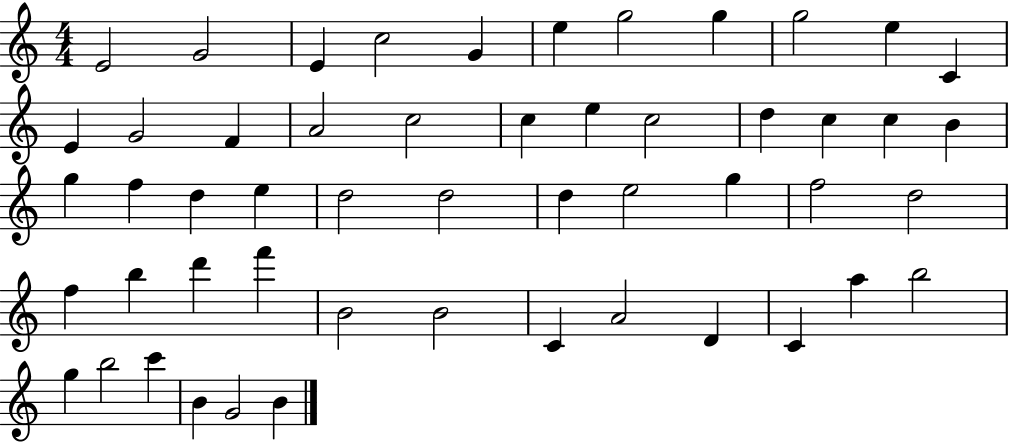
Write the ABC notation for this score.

X:1
T:
M:4/4
L:1/8
K:C
E4 G4 | E2 c4 G2 | e2 g4 g2 | g4 e2 C2 |
E2 G4 F2 | A4 c4 | c2 e2 c4 | d2 c2 c2 B2 |
g2 f2 d2 e2 | d4 d4 | d2 e4 g2 | f4 d4 |
f2 b2 d'2 f'2 | B4 B4 | C2 A4 D2 | C2 a2 b4 |
g2 b4 c'2 | B2 G4 B2 |]